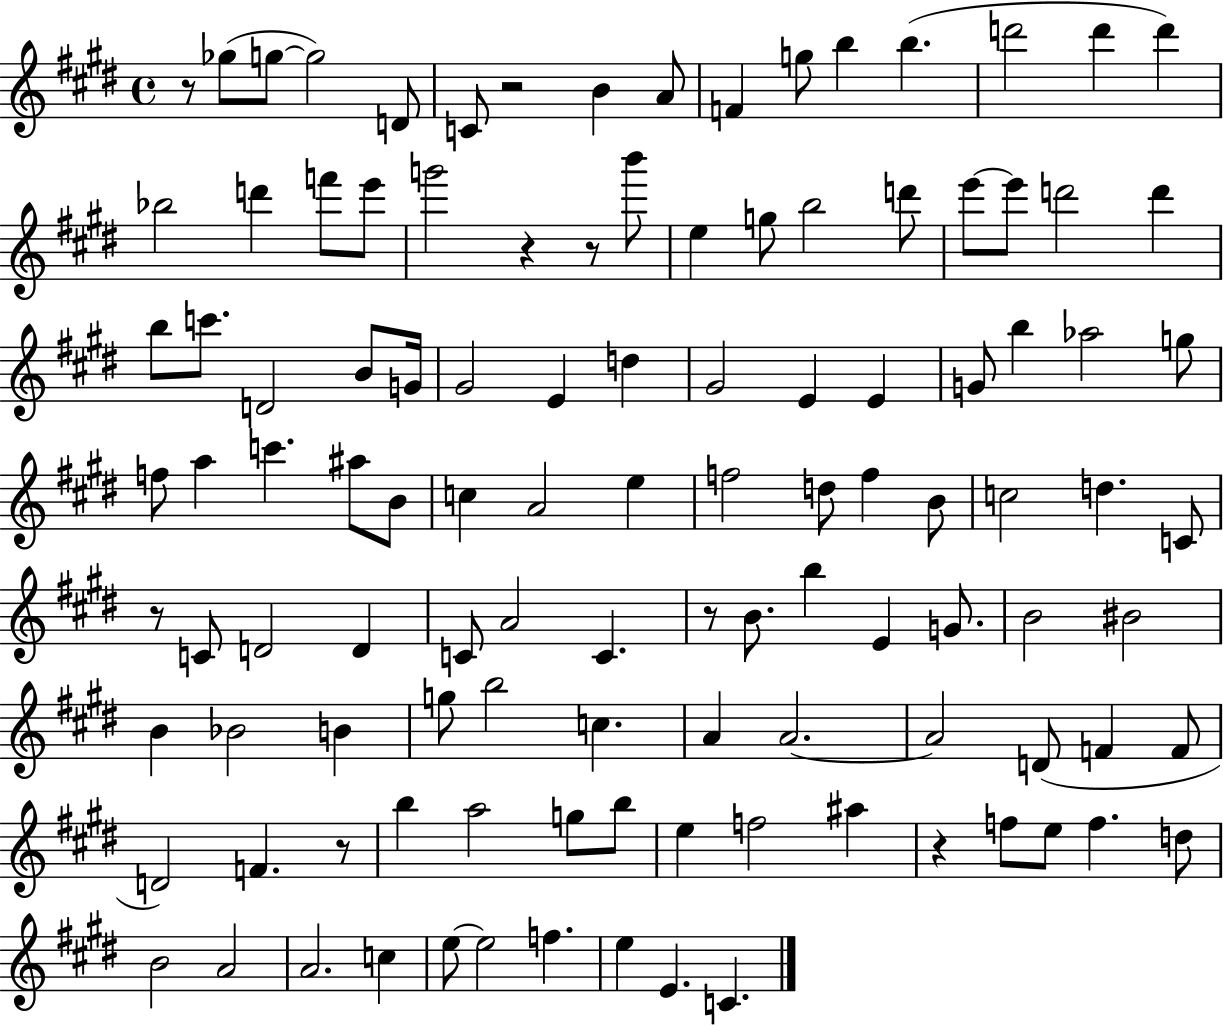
{
  \clef treble
  \time 4/4
  \defaultTimeSignature
  \key e \major
  r8 ges''8( g''8~ g''2) d'8 | c'8 r2 b'4 a'8 | f'4 g''8 b''4 b''4.( | d'''2 d'''4 d'''4) | \break bes''2 d'''4 f'''8 e'''8 | g'''2 r4 r8 b'''8 | e''4 g''8 b''2 d'''8 | e'''8~ e'''8 d'''2 d'''4 | \break b''8 c'''8. d'2 b'8 g'16 | gis'2 e'4 d''4 | gis'2 e'4 e'4 | g'8 b''4 aes''2 g''8 | \break f''8 a''4 c'''4. ais''8 b'8 | c''4 a'2 e''4 | f''2 d''8 f''4 b'8 | c''2 d''4. c'8 | \break r8 c'8 d'2 d'4 | c'8 a'2 c'4. | r8 b'8. b''4 e'4 g'8. | b'2 bis'2 | \break b'4 bes'2 b'4 | g''8 b''2 c''4. | a'4 a'2.~ | a'2 d'8( f'4 f'8 | \break d'2) f'4. r8 | b''4 a''2 g''8 b''8 | e''4 f''2 ais''4 | r4 f''8 e''8 f''4. d''8 | \break b'2 a'2 | a'2. c''4 | e''8~ e''2 f''4. | e''4 e'4. c'4. | \break \bar "|."
}